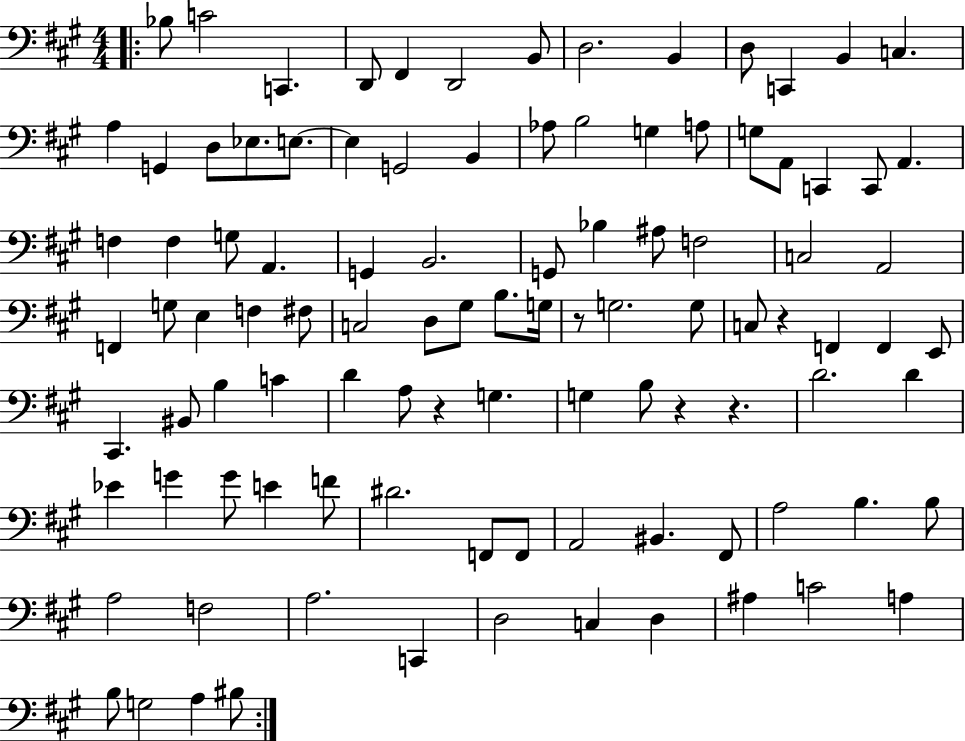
{
  \clef bass
  \numericTimeSignature
  \time 4/4
  \key a \major
  \repeat volta 2 { \bar ".|:" bes8 c'2 c,4. | d,8 fis,4 d,2 b,8 | d2. b,4 | d8 c,4 b,4 c4. | \break a4 g,4 d8 ees8. e8.~ | e4 g,2 b,4 | aes8 b2 g4 a8 | g8 a,8 c,4 c,8 a,4. | \break f4 f4 g8 a,4. | g,4 b,2. | g,8 bes4 ais8 f2 | c2 a,2 | \break f,4 g8 e4 f4 fis8 | c2 d8 gis8 b8. g16 | r8 g2. g8 | c8 r4 f,4 f,4 e,8 | \break cis,4. bis,8 b4 c'4 | d'4 a8 r4 g4. | g4 b8 r4 r4. | d'2. d'4 | \break ees'4 g'4 g'8 e'4 f'8 | dis'2. f,8 f,8 | a,2 bis,4. fis,8 | a2 b4. b8 | \break a2 f2 | a2. c,4 | d2 c4 d4 | ais4 c'2 a4 | \break b8 g2 a4 bis8 | }
}